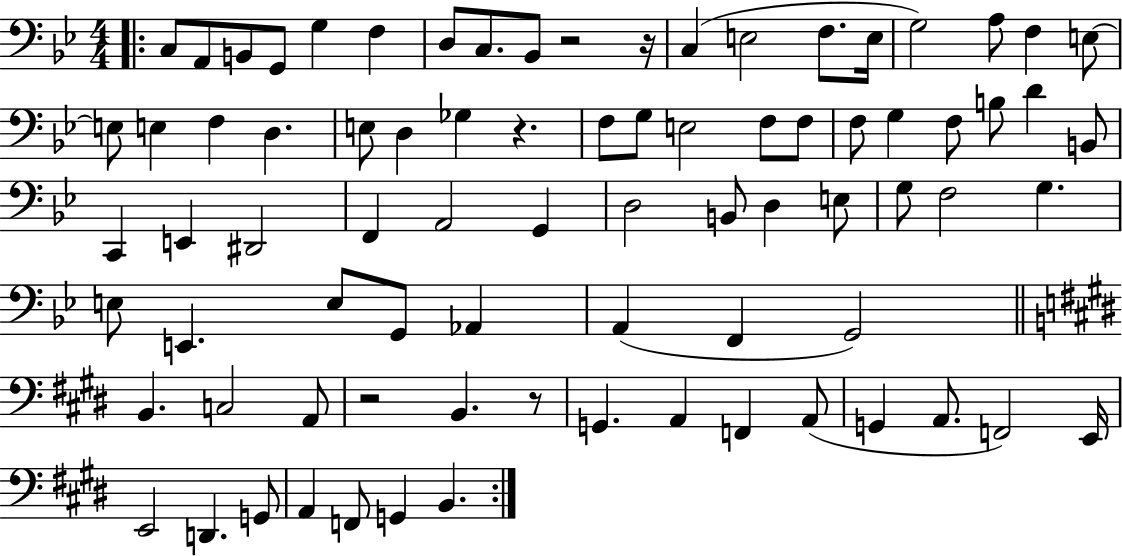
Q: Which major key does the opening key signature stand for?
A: Bb major